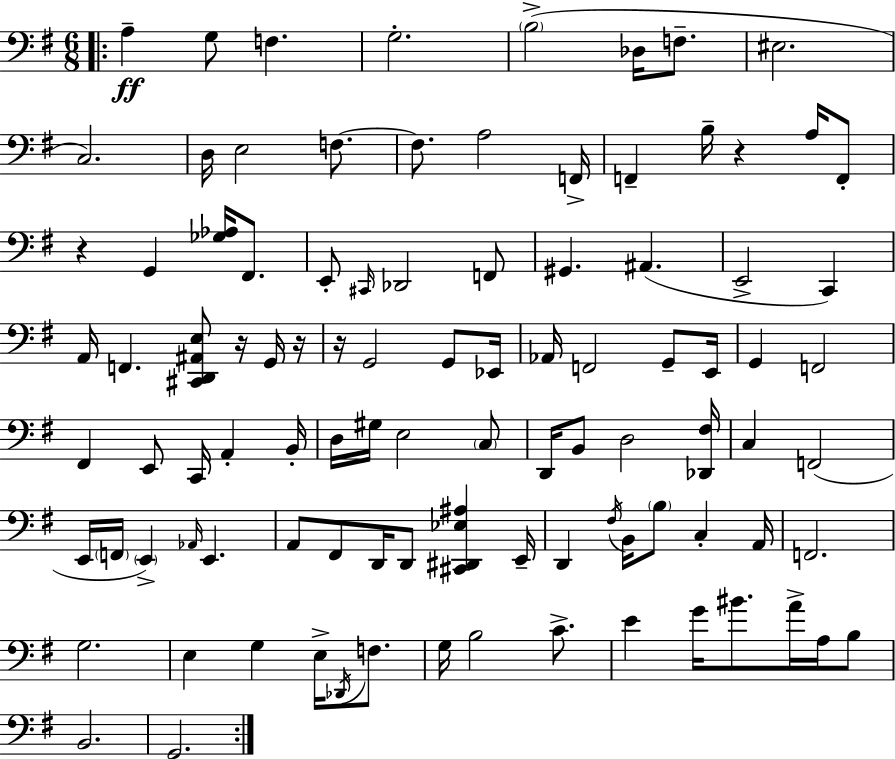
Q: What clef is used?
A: bass